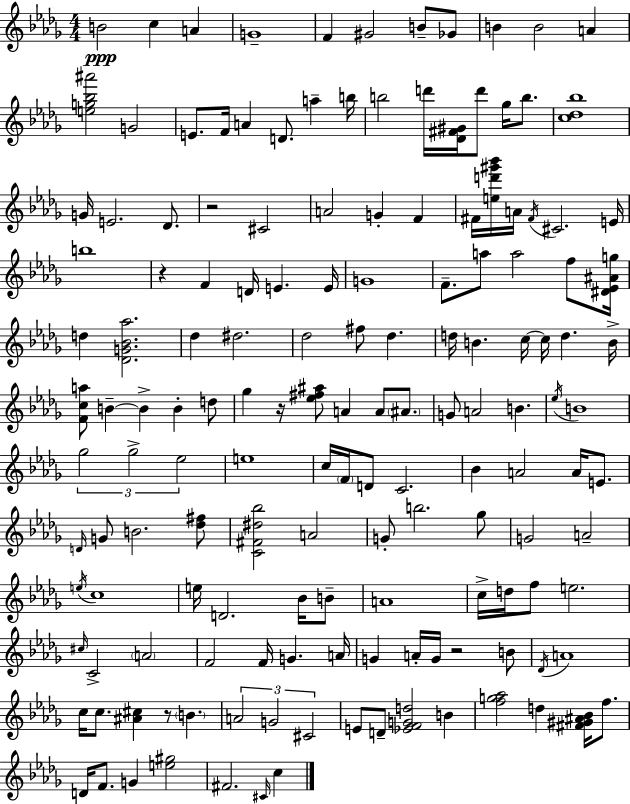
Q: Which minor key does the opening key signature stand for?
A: Bb minor